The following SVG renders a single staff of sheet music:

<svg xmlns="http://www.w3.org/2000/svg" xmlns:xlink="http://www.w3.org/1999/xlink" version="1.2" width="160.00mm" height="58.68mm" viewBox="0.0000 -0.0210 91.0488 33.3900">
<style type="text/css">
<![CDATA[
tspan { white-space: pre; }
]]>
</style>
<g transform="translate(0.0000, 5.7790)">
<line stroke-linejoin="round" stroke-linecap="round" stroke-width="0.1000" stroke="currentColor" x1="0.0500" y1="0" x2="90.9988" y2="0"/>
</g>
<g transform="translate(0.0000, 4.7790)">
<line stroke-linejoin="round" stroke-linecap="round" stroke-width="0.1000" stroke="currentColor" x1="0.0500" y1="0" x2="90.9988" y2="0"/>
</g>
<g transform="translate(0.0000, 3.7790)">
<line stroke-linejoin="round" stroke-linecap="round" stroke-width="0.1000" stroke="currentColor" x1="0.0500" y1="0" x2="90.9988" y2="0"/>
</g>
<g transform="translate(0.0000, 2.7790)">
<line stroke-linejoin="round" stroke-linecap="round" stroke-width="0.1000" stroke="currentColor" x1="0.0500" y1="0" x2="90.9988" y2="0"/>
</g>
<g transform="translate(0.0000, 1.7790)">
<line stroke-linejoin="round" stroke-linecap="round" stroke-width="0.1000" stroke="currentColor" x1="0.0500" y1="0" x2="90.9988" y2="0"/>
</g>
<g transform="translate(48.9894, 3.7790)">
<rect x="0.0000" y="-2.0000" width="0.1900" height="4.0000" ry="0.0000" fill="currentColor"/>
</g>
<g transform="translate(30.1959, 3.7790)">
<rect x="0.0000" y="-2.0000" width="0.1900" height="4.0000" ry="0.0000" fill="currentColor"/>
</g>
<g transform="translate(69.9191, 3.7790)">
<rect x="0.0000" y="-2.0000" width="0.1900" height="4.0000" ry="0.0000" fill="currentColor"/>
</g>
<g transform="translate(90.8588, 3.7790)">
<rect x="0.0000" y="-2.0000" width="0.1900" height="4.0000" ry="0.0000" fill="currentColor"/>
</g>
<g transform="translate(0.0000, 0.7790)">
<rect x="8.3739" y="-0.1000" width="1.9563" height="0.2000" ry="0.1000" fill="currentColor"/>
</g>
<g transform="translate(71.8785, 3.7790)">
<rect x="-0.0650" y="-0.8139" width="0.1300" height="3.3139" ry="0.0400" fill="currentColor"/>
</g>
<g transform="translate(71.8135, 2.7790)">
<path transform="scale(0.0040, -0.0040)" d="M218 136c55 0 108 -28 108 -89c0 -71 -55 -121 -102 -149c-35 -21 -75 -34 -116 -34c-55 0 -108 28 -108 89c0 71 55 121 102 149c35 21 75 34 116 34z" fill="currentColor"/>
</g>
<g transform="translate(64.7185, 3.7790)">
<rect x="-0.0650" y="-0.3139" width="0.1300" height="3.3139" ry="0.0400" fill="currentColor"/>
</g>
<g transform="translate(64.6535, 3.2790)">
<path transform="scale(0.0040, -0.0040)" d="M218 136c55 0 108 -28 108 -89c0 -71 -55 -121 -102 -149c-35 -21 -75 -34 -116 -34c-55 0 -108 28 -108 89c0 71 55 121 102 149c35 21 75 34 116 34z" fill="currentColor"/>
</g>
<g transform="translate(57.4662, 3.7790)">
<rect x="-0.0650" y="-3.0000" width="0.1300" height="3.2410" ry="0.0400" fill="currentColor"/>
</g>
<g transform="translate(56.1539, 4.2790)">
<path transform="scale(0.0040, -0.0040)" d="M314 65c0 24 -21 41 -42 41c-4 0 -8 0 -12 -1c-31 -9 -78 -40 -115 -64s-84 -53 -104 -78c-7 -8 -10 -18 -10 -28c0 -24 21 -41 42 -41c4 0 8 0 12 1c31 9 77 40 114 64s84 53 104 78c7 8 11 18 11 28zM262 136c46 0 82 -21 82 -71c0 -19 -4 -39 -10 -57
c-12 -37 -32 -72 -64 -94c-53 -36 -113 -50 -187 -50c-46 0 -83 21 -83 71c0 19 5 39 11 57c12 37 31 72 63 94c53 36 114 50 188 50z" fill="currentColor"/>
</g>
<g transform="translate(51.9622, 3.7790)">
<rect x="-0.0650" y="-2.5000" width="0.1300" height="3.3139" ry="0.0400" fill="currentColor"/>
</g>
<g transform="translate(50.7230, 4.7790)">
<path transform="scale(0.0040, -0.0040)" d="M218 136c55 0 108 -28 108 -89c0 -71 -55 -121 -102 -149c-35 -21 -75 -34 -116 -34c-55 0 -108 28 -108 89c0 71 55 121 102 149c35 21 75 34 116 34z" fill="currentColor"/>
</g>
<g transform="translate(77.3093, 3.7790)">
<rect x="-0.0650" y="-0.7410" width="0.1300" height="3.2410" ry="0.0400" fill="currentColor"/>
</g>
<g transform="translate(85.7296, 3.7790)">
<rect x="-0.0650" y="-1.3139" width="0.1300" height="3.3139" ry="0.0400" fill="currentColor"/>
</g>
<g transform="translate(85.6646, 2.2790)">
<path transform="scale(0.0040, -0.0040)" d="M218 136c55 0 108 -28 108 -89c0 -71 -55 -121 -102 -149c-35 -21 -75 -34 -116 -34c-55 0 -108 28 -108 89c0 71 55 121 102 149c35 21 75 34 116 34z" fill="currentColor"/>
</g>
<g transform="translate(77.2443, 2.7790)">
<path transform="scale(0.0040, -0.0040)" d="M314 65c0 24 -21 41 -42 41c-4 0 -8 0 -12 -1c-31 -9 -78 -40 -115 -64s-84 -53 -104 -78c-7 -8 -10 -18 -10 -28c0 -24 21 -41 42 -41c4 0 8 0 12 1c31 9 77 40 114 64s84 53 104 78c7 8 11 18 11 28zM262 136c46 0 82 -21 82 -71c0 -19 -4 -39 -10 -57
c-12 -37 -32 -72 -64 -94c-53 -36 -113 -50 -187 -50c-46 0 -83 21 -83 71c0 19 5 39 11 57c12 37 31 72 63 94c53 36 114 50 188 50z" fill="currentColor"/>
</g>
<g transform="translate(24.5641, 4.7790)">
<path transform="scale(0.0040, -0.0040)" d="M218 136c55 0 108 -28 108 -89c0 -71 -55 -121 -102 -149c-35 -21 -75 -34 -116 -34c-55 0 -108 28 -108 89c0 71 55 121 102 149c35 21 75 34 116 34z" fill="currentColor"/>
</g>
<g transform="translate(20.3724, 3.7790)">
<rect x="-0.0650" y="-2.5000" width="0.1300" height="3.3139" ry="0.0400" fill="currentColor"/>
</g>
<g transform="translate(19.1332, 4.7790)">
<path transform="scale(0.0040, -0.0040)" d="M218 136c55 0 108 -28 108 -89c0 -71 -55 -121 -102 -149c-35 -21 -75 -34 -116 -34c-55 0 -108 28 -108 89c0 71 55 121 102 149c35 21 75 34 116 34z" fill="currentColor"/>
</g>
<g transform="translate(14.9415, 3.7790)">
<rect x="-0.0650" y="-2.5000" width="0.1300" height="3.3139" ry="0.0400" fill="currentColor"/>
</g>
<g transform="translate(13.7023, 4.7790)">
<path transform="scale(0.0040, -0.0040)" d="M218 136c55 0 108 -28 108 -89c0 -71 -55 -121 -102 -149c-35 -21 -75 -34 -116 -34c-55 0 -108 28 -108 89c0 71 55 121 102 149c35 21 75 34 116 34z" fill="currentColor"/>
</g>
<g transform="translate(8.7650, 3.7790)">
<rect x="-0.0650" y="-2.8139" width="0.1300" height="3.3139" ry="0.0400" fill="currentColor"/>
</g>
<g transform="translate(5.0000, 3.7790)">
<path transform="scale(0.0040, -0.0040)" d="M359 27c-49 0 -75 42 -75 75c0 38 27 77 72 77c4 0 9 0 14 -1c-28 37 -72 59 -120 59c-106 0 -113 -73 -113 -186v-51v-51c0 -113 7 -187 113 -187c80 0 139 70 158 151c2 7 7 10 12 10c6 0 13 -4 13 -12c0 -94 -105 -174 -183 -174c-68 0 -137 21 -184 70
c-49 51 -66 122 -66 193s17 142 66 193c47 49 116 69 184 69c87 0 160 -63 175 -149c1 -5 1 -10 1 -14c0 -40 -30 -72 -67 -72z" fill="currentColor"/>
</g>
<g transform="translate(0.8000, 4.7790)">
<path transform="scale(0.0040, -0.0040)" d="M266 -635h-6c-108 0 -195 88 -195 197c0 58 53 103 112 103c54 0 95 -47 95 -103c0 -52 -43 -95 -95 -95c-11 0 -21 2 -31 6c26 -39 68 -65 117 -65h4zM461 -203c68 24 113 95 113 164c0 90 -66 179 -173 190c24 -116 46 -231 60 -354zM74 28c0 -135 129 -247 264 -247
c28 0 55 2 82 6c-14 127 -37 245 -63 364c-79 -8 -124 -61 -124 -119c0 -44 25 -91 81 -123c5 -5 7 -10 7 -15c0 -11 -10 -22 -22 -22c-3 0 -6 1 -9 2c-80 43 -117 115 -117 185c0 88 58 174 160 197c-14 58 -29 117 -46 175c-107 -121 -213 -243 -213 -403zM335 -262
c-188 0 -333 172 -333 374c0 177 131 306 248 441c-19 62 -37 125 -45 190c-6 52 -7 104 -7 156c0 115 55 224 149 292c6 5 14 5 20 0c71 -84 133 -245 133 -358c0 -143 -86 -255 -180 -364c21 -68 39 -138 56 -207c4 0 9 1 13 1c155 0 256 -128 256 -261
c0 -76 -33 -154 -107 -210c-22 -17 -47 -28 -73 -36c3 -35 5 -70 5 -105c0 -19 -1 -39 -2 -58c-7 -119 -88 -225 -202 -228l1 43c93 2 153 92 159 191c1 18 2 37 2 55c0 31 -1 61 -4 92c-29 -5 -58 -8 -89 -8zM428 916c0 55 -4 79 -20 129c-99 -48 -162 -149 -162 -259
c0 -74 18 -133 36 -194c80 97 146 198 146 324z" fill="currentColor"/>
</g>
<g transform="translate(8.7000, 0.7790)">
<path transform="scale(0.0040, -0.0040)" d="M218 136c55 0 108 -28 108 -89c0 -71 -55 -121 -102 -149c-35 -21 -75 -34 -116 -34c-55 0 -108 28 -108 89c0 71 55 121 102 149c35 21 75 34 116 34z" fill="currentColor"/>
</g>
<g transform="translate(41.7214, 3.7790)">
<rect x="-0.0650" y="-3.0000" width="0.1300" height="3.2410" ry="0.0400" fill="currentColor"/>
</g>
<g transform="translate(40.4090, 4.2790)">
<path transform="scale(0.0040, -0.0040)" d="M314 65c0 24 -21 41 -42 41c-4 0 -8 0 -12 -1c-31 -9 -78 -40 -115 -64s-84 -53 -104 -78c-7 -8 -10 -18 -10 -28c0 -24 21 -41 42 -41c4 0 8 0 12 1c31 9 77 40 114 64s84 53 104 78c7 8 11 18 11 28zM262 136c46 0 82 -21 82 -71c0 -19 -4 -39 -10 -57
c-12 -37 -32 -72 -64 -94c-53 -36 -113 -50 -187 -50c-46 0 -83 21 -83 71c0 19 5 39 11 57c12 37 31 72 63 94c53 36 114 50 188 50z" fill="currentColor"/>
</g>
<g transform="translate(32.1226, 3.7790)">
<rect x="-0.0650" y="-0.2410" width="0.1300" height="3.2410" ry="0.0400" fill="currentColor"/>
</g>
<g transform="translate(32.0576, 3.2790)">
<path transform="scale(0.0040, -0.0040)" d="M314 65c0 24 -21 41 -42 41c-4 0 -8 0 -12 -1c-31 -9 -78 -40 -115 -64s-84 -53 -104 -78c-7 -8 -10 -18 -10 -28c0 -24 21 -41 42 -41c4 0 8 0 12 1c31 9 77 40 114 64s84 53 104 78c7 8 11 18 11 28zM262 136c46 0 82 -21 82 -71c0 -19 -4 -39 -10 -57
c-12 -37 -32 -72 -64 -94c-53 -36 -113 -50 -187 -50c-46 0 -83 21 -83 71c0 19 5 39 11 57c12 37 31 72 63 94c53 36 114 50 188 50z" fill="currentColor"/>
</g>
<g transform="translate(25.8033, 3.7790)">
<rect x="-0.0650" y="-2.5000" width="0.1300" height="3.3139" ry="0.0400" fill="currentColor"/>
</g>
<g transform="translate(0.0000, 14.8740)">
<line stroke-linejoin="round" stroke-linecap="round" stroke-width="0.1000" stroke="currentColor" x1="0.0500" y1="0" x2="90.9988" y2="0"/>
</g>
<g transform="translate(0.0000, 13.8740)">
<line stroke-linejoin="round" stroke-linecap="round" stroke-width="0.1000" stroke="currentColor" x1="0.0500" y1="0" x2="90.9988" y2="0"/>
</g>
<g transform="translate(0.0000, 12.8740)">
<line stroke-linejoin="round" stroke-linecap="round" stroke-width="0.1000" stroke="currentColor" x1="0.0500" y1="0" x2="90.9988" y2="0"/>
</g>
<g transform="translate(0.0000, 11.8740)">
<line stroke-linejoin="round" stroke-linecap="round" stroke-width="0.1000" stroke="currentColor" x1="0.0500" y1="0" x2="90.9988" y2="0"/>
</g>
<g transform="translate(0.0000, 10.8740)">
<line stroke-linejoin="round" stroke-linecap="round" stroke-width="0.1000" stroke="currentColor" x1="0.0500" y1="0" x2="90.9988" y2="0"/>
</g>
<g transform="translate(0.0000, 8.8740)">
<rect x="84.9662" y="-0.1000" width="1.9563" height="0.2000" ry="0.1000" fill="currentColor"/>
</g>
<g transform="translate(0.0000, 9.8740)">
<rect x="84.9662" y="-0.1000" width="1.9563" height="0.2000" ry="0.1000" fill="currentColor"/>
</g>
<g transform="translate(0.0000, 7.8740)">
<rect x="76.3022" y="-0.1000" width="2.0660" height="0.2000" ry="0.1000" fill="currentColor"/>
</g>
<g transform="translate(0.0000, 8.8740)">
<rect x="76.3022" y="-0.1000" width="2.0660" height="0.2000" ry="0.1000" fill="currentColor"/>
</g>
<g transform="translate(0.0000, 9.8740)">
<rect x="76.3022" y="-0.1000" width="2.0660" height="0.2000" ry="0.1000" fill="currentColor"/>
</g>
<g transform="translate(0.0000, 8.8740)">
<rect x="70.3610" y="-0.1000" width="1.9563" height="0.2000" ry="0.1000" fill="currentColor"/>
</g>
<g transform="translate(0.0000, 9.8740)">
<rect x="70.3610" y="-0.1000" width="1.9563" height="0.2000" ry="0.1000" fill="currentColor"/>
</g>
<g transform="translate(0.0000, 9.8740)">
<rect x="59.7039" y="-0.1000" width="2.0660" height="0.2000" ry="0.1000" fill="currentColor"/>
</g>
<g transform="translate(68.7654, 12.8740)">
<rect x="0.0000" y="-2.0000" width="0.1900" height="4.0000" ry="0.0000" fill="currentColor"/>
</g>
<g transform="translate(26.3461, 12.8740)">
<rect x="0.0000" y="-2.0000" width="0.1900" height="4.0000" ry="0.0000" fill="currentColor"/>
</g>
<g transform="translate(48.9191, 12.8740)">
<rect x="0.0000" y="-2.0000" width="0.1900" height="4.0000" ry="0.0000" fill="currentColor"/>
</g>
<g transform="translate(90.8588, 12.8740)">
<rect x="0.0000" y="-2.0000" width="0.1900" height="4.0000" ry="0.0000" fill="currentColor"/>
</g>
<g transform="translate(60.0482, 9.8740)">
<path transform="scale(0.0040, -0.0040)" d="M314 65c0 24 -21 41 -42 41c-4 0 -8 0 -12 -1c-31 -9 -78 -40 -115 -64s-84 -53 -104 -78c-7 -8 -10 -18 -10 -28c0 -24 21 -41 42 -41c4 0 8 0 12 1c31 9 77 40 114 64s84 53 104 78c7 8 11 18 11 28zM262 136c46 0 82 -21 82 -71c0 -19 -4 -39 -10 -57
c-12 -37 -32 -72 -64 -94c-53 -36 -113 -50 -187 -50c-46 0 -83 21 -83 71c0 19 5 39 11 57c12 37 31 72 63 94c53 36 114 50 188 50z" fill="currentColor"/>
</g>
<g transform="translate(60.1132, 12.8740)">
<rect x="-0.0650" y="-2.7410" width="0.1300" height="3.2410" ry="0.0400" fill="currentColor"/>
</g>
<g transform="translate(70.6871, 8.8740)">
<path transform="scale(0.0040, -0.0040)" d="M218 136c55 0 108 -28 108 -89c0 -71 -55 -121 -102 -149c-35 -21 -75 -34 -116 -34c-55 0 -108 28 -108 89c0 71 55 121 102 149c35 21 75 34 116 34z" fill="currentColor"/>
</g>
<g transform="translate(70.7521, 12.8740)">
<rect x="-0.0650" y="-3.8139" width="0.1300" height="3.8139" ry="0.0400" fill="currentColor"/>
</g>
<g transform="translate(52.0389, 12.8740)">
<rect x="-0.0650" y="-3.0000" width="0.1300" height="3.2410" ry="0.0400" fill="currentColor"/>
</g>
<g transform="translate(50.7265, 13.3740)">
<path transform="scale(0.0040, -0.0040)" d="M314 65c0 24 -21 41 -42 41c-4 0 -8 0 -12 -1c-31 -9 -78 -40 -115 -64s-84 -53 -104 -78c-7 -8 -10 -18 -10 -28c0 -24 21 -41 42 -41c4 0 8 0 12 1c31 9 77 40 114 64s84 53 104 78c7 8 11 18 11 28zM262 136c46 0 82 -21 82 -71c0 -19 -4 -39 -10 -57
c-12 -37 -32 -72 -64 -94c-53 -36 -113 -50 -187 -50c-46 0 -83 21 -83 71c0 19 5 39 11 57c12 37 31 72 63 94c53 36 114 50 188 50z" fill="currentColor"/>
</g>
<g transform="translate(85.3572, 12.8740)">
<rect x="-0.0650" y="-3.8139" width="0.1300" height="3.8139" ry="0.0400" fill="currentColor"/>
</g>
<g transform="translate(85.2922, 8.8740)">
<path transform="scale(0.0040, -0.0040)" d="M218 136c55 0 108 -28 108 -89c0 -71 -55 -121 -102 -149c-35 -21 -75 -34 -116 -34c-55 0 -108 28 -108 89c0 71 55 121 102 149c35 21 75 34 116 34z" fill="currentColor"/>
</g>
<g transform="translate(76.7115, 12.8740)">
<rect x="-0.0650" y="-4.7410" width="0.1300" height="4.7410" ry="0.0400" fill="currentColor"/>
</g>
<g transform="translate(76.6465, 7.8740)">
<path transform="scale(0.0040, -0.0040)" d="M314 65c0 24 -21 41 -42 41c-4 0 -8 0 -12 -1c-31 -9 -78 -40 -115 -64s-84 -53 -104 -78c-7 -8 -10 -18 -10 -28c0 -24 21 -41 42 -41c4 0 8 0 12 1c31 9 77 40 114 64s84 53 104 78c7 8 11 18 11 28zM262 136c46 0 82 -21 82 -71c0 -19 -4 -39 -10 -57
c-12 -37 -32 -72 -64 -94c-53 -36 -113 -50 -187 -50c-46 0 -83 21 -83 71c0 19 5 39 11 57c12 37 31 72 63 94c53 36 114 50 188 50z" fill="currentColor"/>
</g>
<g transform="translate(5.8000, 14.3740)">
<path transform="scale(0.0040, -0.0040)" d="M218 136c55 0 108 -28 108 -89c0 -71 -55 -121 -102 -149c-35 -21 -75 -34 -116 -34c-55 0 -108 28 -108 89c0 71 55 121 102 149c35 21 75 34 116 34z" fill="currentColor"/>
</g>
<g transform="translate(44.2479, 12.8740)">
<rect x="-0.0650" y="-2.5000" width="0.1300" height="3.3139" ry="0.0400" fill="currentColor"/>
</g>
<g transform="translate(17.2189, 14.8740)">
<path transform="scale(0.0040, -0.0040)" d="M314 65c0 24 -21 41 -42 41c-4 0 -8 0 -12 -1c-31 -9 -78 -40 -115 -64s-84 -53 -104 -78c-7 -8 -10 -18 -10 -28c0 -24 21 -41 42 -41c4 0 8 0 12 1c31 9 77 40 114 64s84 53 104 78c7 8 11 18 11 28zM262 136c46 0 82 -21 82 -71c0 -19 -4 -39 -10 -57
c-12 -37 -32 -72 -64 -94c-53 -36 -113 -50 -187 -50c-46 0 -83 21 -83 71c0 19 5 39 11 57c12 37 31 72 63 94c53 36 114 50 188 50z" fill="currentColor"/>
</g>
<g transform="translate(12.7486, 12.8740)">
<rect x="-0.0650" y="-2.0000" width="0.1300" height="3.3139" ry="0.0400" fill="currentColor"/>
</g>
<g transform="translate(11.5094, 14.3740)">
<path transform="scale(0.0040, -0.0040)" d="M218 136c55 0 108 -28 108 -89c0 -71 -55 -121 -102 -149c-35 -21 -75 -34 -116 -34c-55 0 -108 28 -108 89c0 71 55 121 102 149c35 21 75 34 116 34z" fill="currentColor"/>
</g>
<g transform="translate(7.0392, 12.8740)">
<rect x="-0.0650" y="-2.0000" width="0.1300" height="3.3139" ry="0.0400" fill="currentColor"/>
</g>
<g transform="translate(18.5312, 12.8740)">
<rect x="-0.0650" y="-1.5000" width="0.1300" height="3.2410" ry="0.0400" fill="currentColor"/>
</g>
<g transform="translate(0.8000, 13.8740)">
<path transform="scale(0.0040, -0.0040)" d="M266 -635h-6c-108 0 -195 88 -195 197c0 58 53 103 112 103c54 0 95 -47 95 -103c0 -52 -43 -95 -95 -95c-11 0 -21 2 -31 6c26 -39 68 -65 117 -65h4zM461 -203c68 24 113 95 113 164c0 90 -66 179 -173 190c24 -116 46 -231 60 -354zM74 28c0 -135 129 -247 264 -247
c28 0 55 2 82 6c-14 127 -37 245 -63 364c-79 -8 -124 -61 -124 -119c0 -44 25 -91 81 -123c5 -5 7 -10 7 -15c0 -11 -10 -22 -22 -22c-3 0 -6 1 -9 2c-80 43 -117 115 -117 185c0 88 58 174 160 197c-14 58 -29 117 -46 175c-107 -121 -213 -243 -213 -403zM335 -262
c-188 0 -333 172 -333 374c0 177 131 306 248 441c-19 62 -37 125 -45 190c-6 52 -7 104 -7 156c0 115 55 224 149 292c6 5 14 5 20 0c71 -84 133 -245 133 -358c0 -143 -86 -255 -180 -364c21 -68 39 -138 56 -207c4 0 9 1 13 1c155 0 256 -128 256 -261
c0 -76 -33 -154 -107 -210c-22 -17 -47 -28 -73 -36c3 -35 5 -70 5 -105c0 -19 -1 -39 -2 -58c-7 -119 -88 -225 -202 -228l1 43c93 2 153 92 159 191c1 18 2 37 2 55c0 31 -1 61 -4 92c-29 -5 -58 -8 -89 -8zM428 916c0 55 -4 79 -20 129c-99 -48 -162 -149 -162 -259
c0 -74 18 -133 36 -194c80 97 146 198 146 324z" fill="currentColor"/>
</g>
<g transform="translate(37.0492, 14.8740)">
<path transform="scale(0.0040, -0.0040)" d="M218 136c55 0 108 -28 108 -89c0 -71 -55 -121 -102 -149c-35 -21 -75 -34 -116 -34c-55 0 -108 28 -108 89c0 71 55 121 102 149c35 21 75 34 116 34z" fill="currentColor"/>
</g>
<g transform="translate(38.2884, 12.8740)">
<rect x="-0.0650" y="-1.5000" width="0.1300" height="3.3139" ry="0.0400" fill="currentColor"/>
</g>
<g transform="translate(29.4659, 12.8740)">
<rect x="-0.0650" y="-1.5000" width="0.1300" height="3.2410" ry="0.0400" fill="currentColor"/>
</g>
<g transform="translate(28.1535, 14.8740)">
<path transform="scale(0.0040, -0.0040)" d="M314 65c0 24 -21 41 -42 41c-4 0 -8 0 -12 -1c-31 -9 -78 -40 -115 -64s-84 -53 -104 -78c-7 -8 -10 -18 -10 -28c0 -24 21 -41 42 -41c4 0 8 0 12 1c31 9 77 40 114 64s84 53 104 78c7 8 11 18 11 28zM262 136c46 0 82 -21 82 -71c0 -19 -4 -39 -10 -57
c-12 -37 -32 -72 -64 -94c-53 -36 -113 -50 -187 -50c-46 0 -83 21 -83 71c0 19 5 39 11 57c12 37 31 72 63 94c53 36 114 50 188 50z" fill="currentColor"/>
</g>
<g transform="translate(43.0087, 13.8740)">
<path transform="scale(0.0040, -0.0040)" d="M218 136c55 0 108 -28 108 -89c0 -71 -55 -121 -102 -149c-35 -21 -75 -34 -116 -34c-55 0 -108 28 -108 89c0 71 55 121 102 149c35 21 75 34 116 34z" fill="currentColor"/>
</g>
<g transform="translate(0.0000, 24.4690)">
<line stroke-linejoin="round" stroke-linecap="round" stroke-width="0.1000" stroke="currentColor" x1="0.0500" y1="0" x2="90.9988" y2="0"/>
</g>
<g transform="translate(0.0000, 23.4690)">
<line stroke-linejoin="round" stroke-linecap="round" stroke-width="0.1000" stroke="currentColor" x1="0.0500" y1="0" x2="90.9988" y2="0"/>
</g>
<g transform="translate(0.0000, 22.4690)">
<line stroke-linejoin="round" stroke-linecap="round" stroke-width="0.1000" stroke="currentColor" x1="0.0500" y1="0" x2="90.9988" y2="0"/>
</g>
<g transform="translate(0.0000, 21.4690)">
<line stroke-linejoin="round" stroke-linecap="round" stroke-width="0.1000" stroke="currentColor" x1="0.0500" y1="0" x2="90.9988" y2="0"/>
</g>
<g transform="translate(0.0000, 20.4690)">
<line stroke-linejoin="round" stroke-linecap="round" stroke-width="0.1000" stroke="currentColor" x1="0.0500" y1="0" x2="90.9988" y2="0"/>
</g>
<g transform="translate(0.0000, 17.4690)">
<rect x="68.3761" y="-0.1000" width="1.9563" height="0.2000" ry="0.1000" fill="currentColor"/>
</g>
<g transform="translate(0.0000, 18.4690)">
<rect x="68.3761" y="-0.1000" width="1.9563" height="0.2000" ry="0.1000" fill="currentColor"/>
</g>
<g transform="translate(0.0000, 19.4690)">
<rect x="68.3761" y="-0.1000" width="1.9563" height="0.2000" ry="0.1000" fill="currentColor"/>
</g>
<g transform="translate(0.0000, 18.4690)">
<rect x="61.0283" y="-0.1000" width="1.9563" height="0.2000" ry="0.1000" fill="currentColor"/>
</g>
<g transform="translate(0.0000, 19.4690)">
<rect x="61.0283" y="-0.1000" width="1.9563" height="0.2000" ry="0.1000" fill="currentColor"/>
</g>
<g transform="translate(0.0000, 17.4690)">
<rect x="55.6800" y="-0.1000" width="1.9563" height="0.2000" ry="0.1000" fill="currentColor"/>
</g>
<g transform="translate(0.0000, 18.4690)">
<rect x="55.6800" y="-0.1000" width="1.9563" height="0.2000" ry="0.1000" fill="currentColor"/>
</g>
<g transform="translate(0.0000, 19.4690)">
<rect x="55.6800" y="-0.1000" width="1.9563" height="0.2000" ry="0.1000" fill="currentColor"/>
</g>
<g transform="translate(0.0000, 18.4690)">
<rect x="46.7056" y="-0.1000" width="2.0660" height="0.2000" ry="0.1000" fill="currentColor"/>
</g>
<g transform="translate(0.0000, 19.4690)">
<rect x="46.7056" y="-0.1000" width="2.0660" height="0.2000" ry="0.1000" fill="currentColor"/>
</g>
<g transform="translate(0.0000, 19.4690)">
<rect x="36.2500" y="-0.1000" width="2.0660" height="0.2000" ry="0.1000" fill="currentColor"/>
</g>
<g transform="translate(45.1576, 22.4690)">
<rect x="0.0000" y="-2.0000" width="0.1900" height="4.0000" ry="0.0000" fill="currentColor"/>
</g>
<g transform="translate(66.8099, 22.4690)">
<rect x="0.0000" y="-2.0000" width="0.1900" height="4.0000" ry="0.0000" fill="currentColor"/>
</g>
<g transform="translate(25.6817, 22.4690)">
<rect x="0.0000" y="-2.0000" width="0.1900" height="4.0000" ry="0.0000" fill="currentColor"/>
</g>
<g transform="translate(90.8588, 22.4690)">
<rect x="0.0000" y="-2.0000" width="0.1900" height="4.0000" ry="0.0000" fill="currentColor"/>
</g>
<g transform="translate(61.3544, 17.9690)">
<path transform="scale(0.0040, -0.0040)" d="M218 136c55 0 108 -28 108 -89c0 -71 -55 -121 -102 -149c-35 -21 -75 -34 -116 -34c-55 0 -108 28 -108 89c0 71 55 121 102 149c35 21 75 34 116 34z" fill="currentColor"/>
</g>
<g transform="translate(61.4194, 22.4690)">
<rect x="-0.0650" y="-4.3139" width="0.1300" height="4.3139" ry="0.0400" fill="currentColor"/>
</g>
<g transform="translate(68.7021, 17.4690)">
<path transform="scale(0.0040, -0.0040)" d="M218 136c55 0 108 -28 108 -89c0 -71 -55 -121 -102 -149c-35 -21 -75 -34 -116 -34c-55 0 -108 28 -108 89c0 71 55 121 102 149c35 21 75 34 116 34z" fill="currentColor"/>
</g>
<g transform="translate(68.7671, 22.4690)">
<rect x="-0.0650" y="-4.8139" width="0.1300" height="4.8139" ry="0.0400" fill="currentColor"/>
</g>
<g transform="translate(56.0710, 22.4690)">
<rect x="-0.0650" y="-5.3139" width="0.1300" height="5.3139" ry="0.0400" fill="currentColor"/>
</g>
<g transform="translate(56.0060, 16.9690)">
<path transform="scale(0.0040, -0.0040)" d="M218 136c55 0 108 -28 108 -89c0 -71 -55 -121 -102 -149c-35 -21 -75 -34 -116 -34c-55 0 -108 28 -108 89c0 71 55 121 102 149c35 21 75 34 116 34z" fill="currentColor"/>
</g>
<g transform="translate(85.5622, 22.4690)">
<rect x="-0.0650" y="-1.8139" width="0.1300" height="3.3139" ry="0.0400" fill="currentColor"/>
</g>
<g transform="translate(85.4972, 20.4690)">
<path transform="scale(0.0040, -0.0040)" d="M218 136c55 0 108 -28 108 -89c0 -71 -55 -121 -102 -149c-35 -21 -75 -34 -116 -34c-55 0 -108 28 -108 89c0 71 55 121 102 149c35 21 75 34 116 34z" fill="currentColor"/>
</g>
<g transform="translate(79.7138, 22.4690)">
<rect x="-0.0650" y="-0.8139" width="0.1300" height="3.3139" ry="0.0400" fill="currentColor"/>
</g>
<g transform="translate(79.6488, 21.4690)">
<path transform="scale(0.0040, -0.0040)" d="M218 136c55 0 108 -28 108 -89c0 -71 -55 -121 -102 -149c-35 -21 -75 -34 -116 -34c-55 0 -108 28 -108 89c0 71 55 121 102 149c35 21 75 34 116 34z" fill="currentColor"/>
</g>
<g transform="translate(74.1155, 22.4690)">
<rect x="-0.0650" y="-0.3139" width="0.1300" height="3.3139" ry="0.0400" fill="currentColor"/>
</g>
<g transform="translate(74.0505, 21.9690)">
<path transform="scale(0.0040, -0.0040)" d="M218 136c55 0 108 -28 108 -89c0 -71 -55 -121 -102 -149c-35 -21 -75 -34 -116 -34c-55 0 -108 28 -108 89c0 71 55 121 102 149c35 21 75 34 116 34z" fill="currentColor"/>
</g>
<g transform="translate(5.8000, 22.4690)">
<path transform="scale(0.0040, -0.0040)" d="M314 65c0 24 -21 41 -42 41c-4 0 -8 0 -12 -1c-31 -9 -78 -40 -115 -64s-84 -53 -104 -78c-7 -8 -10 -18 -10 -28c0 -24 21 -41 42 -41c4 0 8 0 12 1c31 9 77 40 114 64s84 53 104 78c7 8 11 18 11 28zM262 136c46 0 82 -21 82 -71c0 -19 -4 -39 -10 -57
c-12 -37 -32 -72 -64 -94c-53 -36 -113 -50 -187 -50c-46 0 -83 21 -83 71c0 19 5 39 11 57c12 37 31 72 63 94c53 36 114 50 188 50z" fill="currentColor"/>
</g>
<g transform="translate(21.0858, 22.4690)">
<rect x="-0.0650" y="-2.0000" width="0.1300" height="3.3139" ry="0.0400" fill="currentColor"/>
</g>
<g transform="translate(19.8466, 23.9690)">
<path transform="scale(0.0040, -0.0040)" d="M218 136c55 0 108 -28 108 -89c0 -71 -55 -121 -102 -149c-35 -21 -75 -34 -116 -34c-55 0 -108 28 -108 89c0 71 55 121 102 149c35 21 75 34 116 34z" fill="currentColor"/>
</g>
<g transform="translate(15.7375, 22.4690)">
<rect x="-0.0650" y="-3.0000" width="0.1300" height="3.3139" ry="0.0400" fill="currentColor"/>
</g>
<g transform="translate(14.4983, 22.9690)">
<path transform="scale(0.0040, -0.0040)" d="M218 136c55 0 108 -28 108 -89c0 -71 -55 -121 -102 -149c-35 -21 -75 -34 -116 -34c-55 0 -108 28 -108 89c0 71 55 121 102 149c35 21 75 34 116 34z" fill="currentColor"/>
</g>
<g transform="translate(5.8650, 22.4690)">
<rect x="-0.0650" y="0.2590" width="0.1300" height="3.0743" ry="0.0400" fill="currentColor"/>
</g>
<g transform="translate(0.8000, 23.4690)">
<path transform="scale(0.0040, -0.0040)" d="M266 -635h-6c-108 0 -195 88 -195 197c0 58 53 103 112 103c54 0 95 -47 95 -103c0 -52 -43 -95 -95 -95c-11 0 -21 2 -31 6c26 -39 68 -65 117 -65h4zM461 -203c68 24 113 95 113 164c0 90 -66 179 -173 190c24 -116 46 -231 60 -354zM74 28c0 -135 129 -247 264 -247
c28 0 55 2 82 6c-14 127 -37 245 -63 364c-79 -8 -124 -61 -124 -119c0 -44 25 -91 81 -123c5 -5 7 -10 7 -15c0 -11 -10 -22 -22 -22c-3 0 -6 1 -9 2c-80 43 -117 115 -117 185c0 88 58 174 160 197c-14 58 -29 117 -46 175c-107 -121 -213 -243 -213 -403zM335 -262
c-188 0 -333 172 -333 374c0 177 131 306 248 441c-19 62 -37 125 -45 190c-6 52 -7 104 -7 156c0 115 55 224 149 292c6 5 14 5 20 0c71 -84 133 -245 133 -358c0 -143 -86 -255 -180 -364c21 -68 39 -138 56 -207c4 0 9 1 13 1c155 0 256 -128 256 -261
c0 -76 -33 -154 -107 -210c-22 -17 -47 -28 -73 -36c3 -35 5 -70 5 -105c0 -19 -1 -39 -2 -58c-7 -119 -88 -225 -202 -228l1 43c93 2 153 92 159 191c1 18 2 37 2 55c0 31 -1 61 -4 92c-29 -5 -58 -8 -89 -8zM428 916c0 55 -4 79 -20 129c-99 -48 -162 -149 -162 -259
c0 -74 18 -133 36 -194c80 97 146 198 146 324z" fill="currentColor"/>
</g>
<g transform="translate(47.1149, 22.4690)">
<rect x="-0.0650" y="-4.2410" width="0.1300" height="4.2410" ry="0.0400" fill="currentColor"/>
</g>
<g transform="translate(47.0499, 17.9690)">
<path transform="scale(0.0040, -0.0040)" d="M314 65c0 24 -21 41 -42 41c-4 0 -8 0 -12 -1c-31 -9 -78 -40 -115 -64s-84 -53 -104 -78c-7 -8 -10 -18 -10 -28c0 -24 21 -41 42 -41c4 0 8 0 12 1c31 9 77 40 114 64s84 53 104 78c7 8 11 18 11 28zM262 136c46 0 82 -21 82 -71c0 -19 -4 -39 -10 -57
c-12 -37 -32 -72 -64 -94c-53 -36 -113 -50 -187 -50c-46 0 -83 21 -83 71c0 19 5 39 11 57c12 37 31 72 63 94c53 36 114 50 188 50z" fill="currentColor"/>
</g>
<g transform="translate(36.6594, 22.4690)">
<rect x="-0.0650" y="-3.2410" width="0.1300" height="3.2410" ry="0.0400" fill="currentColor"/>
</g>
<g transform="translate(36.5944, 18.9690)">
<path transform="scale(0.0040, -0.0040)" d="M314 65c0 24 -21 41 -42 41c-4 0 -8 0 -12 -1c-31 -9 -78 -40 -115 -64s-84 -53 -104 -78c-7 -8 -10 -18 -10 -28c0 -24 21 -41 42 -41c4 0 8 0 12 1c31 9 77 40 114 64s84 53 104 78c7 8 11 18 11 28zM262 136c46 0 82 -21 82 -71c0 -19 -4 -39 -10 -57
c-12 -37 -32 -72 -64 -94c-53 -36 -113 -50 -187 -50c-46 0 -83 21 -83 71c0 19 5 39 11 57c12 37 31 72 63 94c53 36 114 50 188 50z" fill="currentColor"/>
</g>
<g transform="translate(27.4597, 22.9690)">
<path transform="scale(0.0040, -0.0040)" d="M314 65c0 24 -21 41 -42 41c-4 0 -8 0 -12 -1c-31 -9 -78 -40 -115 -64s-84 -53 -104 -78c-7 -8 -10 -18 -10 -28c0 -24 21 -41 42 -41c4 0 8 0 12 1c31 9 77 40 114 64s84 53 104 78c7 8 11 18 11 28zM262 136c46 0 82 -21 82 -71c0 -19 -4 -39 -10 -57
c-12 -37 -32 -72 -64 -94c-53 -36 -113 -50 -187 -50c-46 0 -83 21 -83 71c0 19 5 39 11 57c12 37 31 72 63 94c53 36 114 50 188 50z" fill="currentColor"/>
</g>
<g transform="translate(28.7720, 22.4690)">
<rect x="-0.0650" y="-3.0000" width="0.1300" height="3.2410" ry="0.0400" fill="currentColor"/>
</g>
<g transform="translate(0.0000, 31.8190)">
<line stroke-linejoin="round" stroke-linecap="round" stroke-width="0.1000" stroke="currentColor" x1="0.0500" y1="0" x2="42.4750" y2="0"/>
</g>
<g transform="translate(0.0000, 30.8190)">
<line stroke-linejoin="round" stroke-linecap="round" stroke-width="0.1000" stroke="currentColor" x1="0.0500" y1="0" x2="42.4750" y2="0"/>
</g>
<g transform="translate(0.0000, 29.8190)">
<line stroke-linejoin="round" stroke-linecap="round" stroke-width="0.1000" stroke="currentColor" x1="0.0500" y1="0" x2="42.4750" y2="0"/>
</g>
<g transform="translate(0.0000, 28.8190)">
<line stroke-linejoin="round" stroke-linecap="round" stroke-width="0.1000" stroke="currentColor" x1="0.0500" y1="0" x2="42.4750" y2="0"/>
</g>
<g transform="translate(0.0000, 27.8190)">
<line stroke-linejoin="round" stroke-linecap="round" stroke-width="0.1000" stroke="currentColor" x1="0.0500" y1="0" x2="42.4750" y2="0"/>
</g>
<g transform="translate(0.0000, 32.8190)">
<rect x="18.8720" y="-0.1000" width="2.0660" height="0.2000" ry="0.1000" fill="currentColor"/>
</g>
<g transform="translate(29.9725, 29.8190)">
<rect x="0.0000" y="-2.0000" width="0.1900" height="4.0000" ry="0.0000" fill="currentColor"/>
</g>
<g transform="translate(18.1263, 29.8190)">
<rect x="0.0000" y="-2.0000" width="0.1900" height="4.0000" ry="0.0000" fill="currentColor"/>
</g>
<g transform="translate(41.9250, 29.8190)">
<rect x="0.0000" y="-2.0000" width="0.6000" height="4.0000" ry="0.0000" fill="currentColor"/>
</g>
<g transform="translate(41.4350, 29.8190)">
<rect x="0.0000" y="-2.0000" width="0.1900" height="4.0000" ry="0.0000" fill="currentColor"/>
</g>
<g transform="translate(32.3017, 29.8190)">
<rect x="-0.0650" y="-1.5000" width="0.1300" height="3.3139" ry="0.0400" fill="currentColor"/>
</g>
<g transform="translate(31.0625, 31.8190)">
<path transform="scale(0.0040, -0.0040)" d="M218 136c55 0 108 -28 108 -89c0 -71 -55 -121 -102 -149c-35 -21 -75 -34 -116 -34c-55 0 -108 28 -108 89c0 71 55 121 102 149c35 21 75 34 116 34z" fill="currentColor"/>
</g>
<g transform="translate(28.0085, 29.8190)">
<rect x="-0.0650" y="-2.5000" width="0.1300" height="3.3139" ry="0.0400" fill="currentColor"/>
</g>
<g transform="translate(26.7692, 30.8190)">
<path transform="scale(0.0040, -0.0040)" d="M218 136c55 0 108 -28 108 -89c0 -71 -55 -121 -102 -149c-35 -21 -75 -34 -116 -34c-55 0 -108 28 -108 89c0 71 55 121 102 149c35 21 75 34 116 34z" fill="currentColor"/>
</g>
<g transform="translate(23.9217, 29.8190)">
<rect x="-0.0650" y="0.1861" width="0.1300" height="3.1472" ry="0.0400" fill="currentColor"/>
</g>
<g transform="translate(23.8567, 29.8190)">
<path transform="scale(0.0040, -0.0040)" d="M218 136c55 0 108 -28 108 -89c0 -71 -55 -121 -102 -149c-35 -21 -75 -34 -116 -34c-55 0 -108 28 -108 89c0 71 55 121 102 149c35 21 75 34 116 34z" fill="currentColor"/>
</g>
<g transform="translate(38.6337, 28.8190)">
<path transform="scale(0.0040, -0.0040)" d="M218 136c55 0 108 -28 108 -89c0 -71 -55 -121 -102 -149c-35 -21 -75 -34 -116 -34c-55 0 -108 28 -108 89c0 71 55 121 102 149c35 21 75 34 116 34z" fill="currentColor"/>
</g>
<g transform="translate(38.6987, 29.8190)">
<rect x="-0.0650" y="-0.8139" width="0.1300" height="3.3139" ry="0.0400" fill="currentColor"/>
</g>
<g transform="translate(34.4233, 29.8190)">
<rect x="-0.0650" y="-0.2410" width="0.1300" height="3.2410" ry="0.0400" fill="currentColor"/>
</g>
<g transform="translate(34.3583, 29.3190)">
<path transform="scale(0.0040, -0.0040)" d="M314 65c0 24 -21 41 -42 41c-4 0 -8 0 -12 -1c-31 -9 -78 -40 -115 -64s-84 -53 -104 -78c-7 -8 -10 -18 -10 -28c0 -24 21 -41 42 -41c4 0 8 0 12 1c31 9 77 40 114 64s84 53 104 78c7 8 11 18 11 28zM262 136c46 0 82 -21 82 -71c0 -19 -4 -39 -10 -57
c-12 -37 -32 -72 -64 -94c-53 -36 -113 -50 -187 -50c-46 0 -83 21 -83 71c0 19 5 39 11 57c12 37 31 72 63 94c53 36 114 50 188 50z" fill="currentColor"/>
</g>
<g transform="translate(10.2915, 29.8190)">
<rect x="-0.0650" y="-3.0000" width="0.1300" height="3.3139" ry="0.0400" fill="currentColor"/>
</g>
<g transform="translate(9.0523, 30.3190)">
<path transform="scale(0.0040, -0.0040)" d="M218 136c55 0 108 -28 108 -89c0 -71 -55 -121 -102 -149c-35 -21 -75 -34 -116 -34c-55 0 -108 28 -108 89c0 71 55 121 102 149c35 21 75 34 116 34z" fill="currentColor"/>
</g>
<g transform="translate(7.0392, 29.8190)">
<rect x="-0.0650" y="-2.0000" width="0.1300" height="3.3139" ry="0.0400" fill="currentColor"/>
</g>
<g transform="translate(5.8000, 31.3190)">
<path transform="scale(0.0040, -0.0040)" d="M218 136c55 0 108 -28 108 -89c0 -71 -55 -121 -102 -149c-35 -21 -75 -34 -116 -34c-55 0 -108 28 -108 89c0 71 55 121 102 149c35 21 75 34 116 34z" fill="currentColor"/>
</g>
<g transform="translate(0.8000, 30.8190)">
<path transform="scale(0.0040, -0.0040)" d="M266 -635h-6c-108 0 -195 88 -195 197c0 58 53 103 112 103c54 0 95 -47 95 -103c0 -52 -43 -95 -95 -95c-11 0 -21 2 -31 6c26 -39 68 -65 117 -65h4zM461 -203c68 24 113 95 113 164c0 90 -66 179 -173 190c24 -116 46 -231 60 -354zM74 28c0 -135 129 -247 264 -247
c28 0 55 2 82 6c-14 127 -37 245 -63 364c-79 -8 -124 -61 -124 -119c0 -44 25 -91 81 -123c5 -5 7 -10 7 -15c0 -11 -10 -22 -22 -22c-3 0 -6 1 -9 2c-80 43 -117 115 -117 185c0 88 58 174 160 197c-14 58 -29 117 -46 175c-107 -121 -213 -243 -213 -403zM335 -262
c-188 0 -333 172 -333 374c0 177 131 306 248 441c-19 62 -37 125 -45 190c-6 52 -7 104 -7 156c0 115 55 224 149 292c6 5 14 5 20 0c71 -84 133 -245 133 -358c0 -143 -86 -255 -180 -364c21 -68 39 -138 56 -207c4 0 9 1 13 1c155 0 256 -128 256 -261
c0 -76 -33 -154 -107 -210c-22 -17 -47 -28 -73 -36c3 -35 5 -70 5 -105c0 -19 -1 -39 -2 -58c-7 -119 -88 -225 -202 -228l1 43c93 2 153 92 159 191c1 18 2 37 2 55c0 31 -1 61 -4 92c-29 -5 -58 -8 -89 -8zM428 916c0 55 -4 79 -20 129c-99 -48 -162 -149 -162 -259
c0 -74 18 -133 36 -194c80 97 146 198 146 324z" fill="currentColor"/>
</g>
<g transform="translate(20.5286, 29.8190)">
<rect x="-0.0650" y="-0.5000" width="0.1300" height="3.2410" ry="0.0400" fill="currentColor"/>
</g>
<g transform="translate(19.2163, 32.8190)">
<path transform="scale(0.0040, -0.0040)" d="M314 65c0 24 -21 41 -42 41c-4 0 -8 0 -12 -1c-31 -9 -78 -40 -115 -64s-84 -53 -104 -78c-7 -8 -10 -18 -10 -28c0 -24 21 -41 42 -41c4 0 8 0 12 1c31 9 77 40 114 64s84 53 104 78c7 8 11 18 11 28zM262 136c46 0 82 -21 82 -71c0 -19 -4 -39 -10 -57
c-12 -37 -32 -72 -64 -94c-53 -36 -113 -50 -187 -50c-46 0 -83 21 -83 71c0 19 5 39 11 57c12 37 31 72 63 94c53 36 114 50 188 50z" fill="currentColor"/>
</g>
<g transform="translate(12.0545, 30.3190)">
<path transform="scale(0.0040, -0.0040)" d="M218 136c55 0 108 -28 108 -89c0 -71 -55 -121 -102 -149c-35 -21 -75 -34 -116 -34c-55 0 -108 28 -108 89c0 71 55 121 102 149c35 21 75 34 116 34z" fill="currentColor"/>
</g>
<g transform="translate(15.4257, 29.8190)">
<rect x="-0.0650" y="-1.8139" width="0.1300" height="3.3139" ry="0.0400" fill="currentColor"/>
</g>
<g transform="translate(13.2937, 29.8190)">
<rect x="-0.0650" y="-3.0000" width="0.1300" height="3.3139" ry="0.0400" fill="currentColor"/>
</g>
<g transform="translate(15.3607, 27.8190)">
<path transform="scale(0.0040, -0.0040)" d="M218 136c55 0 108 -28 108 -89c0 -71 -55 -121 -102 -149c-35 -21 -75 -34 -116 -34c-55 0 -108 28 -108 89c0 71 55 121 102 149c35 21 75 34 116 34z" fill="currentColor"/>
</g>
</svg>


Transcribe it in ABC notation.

X:1
T:
M:C
L:1/8
K:C
a2 G2 G2 G2 | c4 A4 | G2 A4 c2 | d2 d4 e2 |
F2 F2 E4 | E4 E2 G2 | A4 a4 | c'2 e'4 c'2 |
B4 A2 F2 | A4 b4 | d'4 f'2 d'2 | e'2 c2 d2 f2 |
F2 A2 A2 f2 | C4 B2 G2 | E2 c4 d2 |]